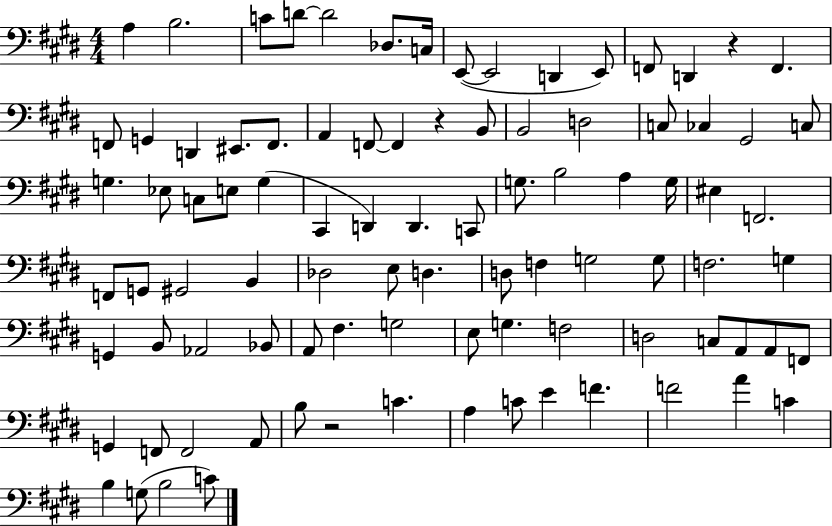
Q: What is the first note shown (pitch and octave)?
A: A3